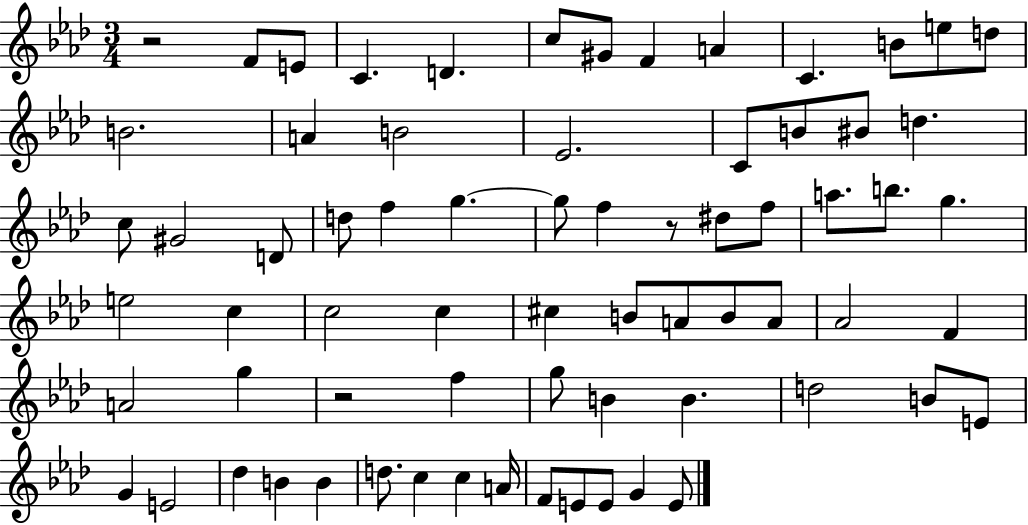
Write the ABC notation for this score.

X:1
T:
M:3/4
L:1/8
K:Ab
z4 F =E | C3 =D3 | c ^G F2 =A2 | C3 =B =e =d |
=B6 | =A2 =B4 | E6 | C =B ^B =d3 |
c ^G4 =D | =d f2 g3- | g f2 z ^d f | =a3/2 =b3/2 g3 |
=e4 c2 | c4 c2 | ^c2 =B =A =B =A | A4 F2 |
=A4 g2 | z4 f2 | g =B2 =B3 | =d4 =B =E |
G2 =E4 | d2 =B2 =B2 | =d3/2 c2 c2 =A/2 | F =E =E G2 =E |]